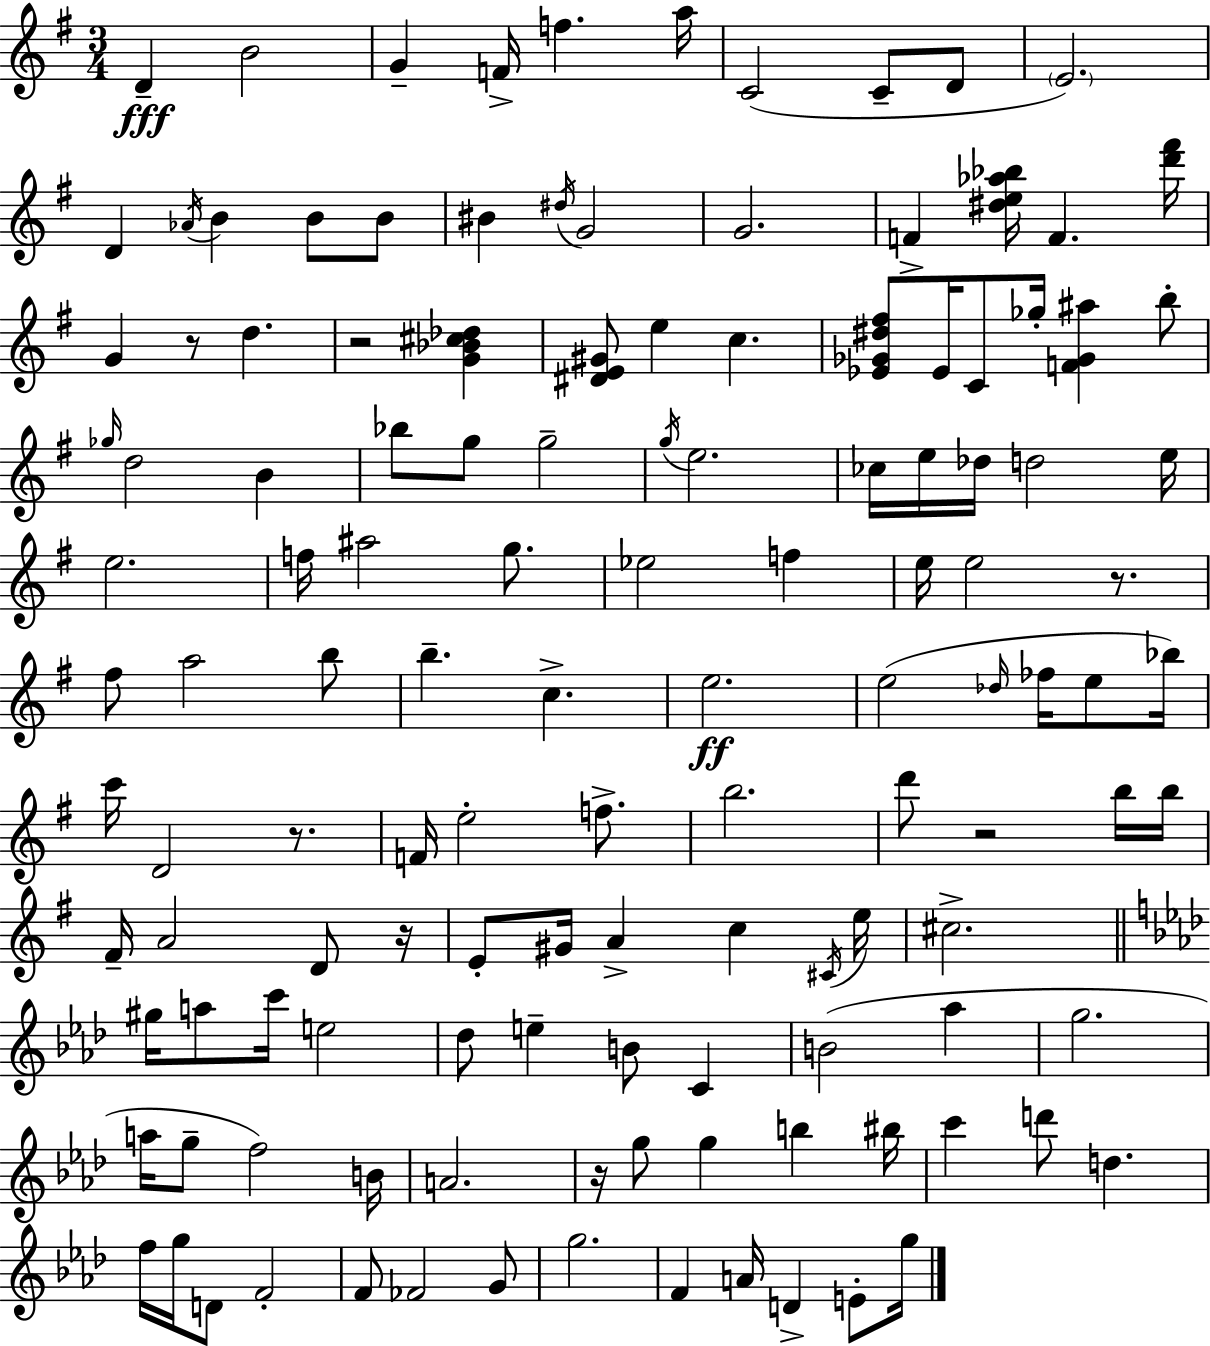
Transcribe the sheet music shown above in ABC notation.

X:1
T:
M:3/4
L:1/8
K:Em
!fff!!tenuto!D2 B4 | !tenuto!G2 !accent!=F/2 =f3 a/2 | (C4 !tenuto!C D | E6) |
D2 {/_A/2} B2 B B | ^B2 {/^d/2} G4 | G6 | !accent!=F2 [^de_a_b]/2 =F3 [=d'^f']/2 |
G2 z d3 | z4 [G_B^c_d]2 | [^DE^G] e2 c3 | [_E_G^df] _E/2 C ._g/2 [=F_G^a]2 .b |
{_g/2} d4 B2 | _b g !tenuto!g4 | {/g/2} e6 | _c/2 e/2 _d/2 =d4 e/2 |
e6 | =f/2 ^a4 g3/2 | _e4 =f2 | e/2 e4 z3/2 |
f a4 b | !tenuto!b3 !accent!c3 | !ff!e6 | (e4 {_d/2} _f/2 e _b/2) |
c'/2 D4 z3/2 | =F/2 .e4 !accent!=f3/2 | b6 | d' z4 b/2 b/2 |
!tenuto!F/2 A4 D z/2 | .E ^G/2 !accent!A2 c2 {/^C/2} e/2 | !accent!^c6 ||
K:Fm
^g/2 =a c'/2 =e4 | d !tenuto!=e2 =B C2 | (=B4 a2 | g6 |
=a/2 !tenuto!g f4) =B/2 | =A6 | z/2 g g2 =b2 ^b/2 | c'2 =d' =d3 |
f/2 g/2 =D .F4 | F _F4 G | g6 | F2 =A/2 !accent!=D2 .=E g/2 |]